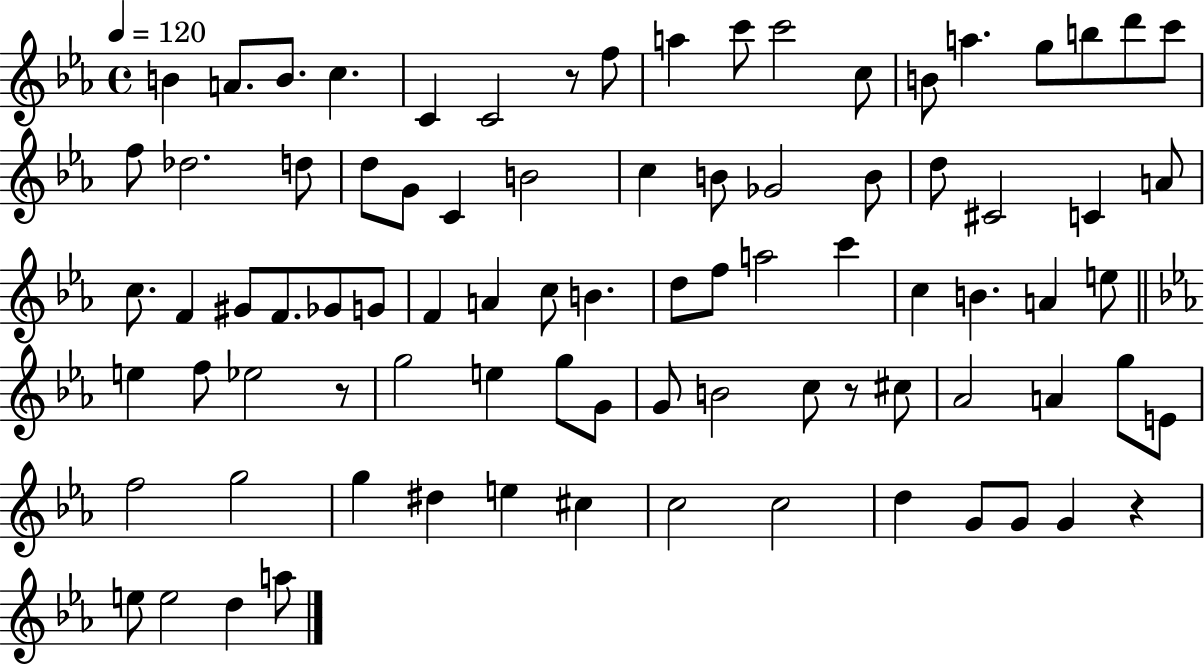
B4/q A4/e. B4/e. C5/q. C4/q C4/h R/e F5/e A5/q C6/e C6/h C5/e B4/e A5/q. G5/e B5/e D6/e C6/e F5/e Db5/h. D5/e D5/e G4/e C4/q B4/h C5/q B4/e Gb4/h B4/e D5/e C#4/h C4/q A4/e C5/e. F4/q G#4/e F4/e. Gb4/e G4/e F4/q A4/q C5/e B4/q. D5/e F5/e A5/h C6/q C5/q B4/q. A4/q E5/e E5/q F5/e Eb5/h R/e G5/h E5/q G5/e G4/e G4/e B4/h C5/e R/e C#5/e Ab4/h A4/q G5/e E4/e F5/h G5/h G5/q D#5/q E5/q C#5/q C5/h C5/h D5/q G4/e G4/e G4/q R/q E5/e E5/h D5/q A5/e